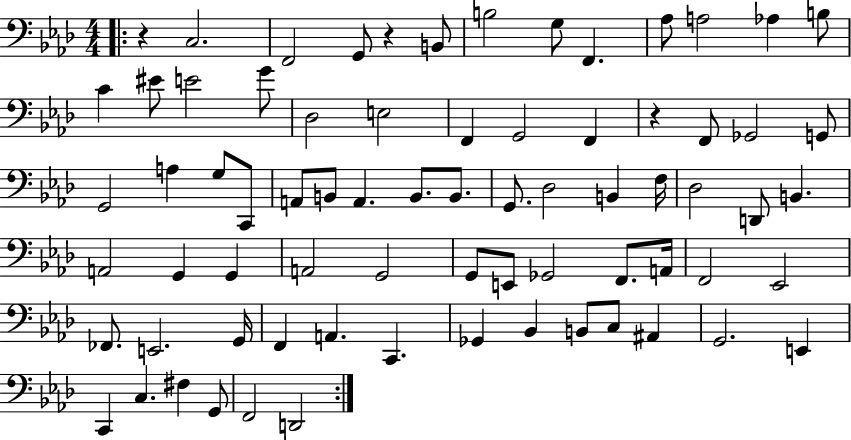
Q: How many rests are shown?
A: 3